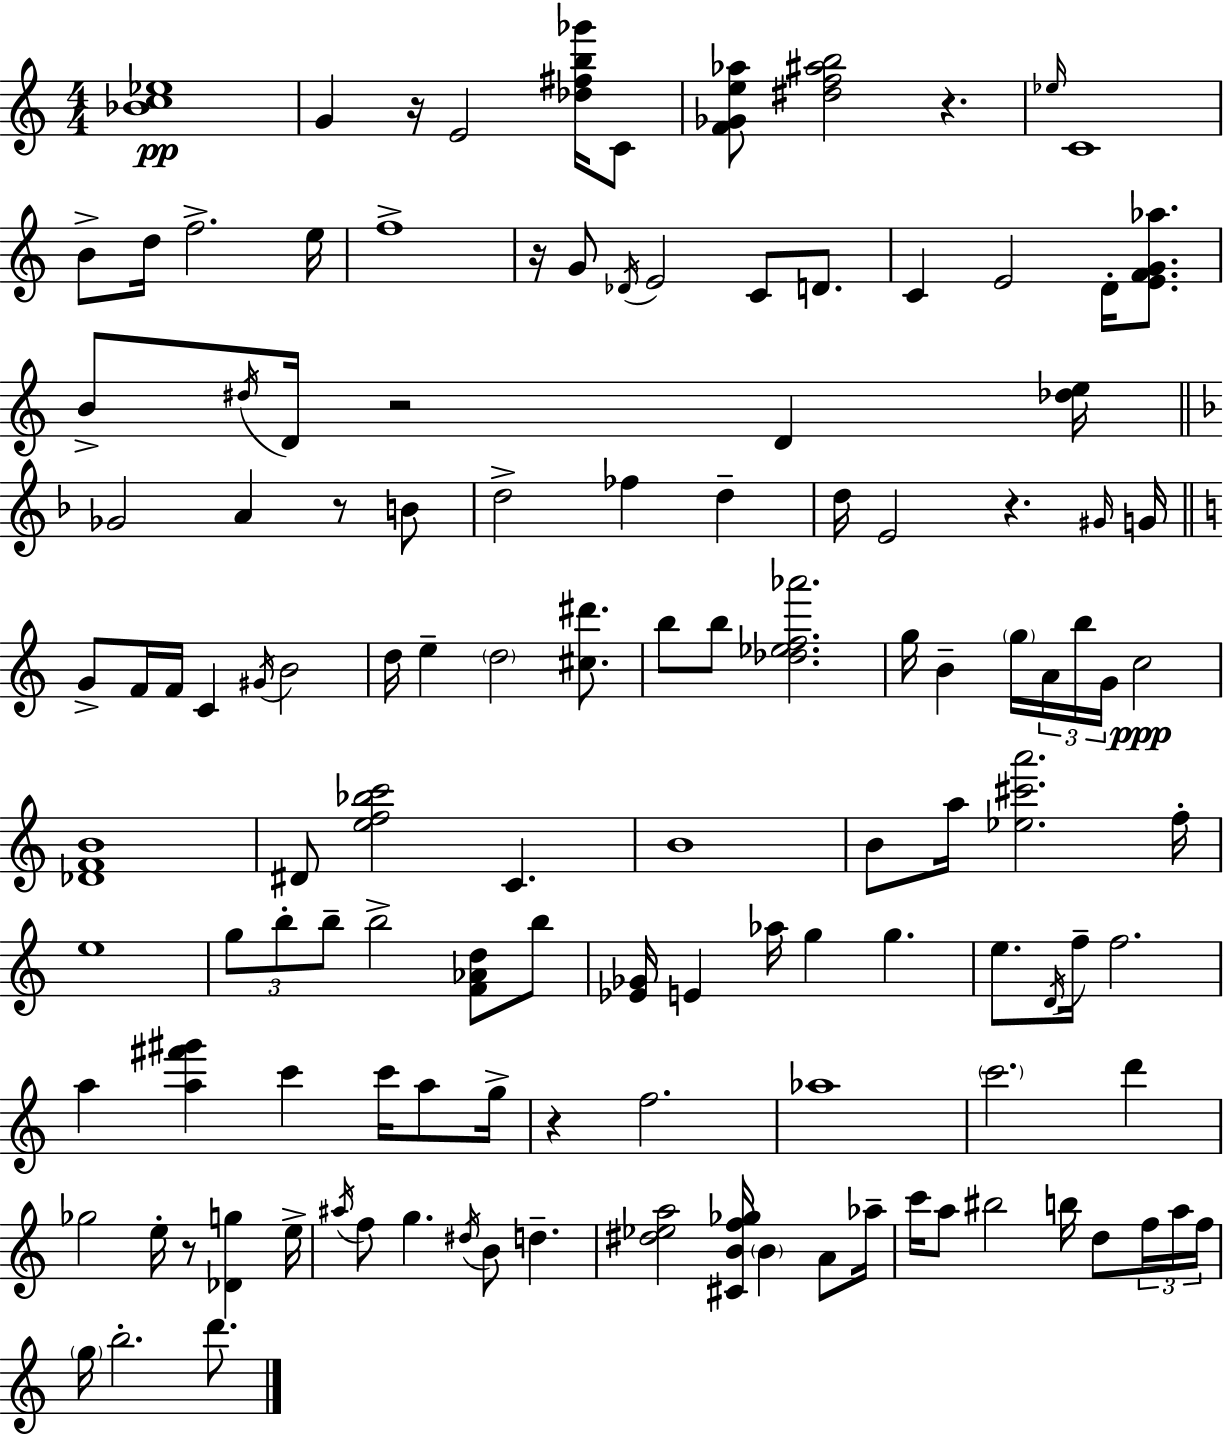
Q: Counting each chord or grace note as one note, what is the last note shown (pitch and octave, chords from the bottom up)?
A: D6